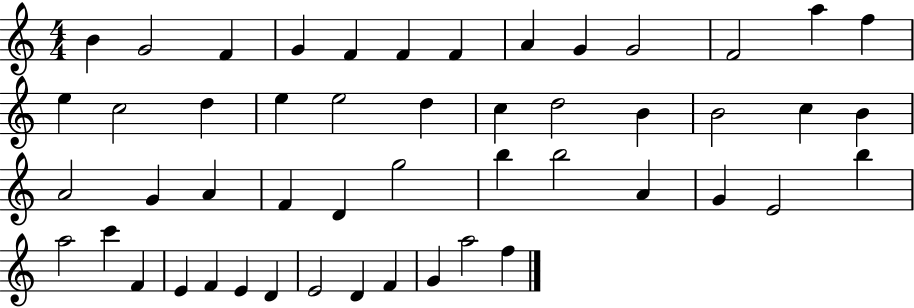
X:1
T:
M:4/4
L:1/8
K:C
B2 G4 F2 | G2 F2 F2 F2 | A2 G2 G4 | F4 a2 f2 |
e2 c4 d2 | e2 e4 d2 | c2 d4 B2 | B4 c2 B2 |
A4 G2 A2 | F2 D2 g4 | b2 b4 A2 | G2 E4 b2 |
a4 c'2 F2 | E2 F2 E2 D2 | E4 D2 F2 | G2 a4 f2 |]